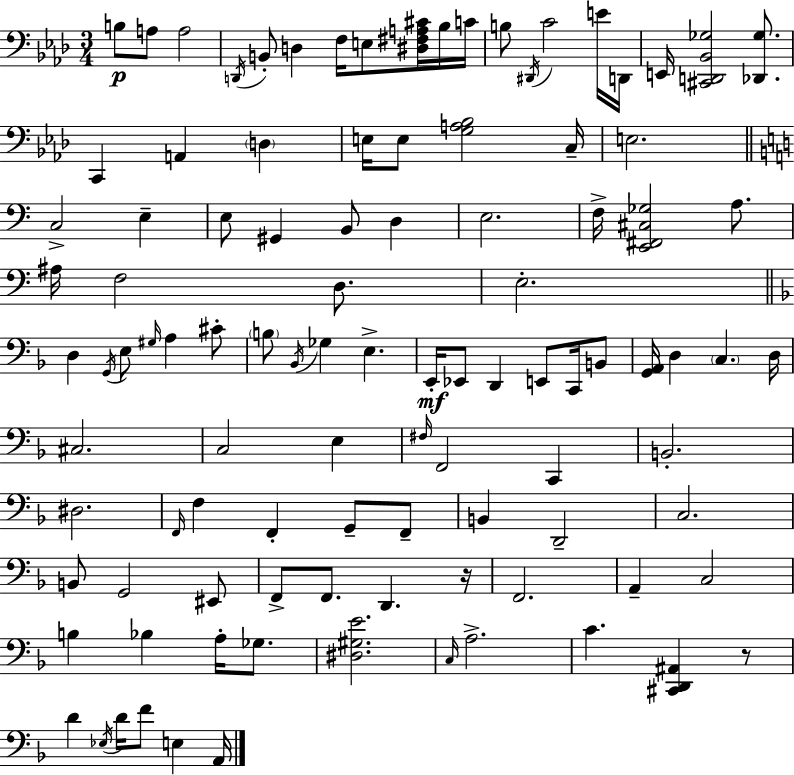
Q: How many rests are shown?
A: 2